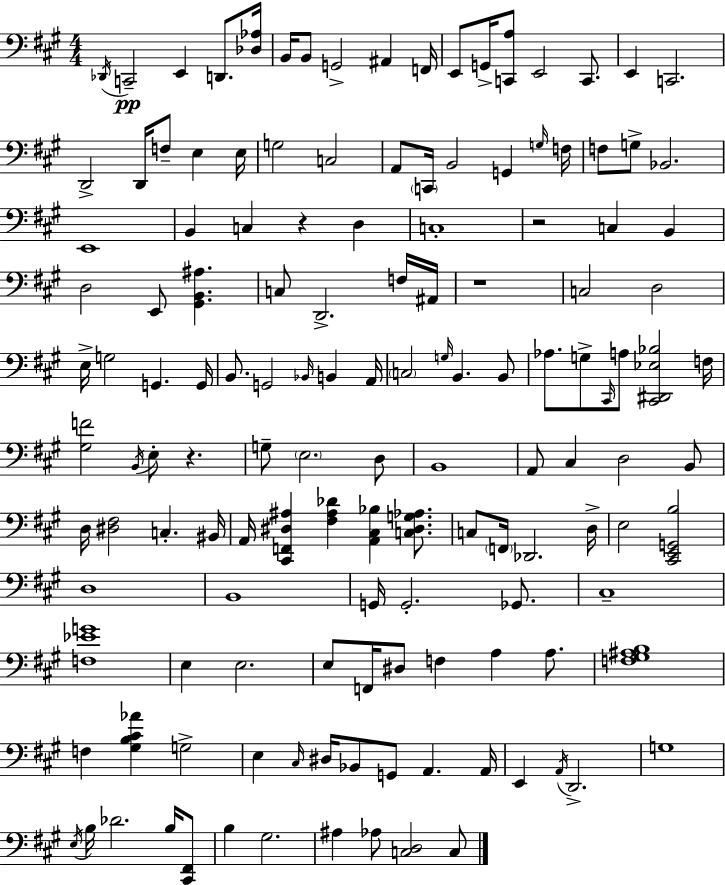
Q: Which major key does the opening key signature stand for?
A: A major